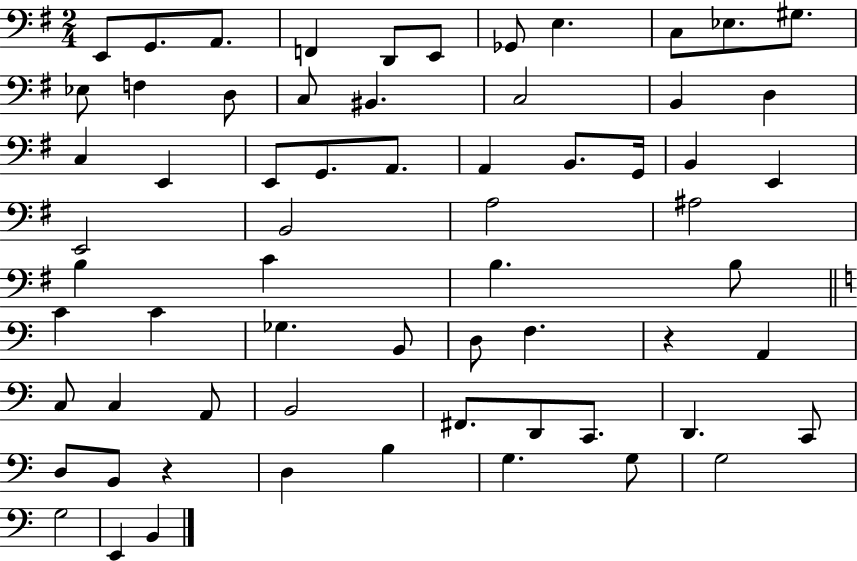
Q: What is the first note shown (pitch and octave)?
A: E2